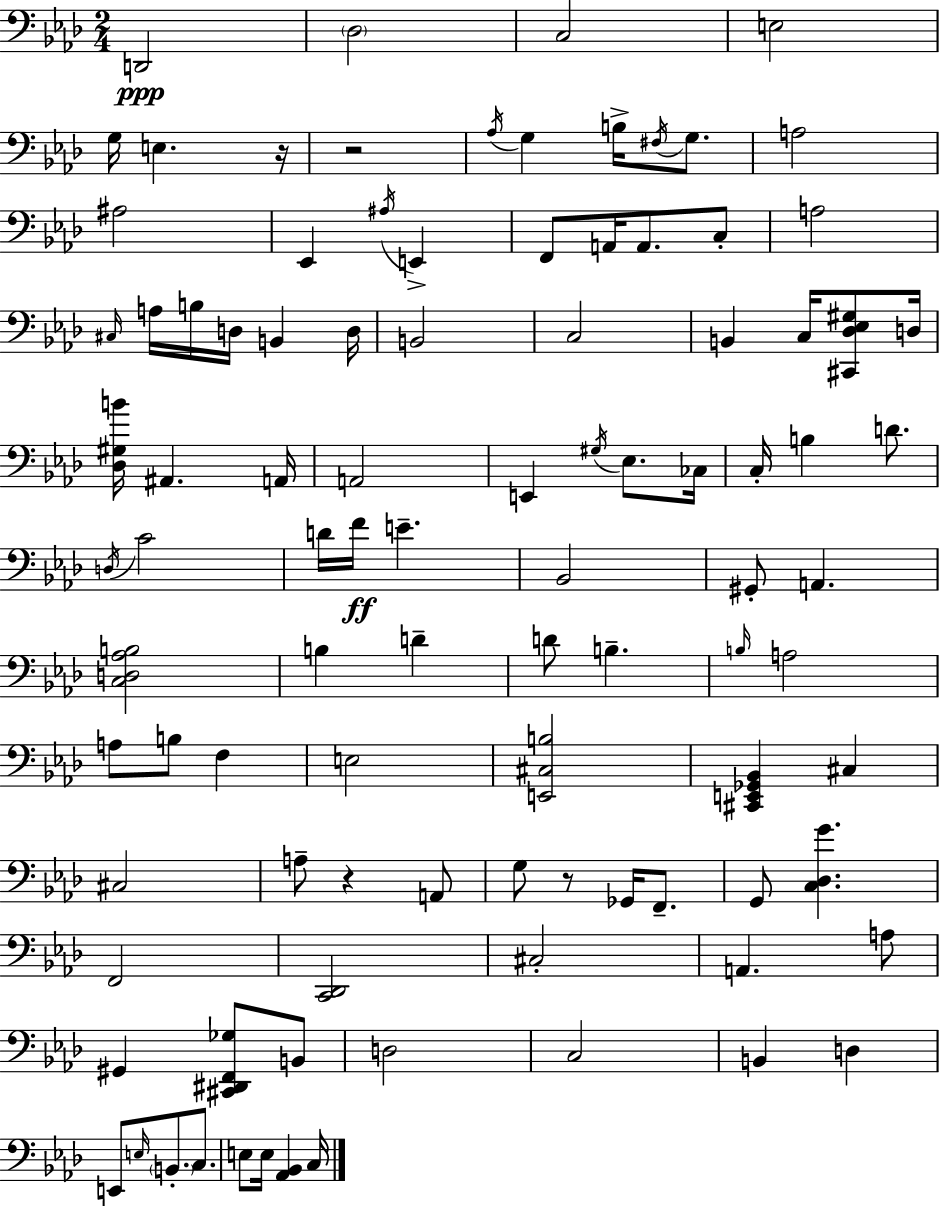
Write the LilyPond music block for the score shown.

{
  \clef bass
  \numericTimeSignature
  \time 2/4
  \key f \minor
  d,2\ppp | \parenthesize des2 | c2 | e2 | \break g16 e4. r16 | r2 | \acciaccatura { aes16 } g4 b16-> \acciaccatura { fis16 } g8. | a2 | \break ais2 | ees,4 \acciaccatura { ais16 } e,4-> | f,8 a,16 a,8. c8-. | a2 | \break \grace { cis16 } a16 b16 d16 b,4 d16 | b,2 | c2 | b,4 c16 <cis, des ees gis>8 d16 | \break <des gis b'>16 ais,4. a,16 | a,2 | e,4 \acciaccatura { gis16 } ees8. ces16 | c16-. b4 d'8. | \break \acciaccatura { d16 } c'2 | d'16 f'16\ff e'4.-- | bes,2 | gis,8-. a,4. | \break <c d aes b>2 | b4 d'4-- | d'8 b4.-- | \grace { b16 } a2 | \break a8 b8 f4 | e2 | <e, cis b>2 | <cis, e, ges, bes,>4 cis4 | \break cis2 | a8-- r4 a,8 | g8 r8 ges,16 f,8.-- | g,8 <c des g'>4. | \break f,2 | <c, des,>2 | cis2-. | a,4. a8 | \break gis,4 <cis, dis, f, ges>8 b,8 | d2 | c2 | b,4 d4 | \break e,8 \grace { e16 } \parenthesize b,8.-. c8. | e8 e16 <aes, bes,>4 c16 | \bar "|."
}